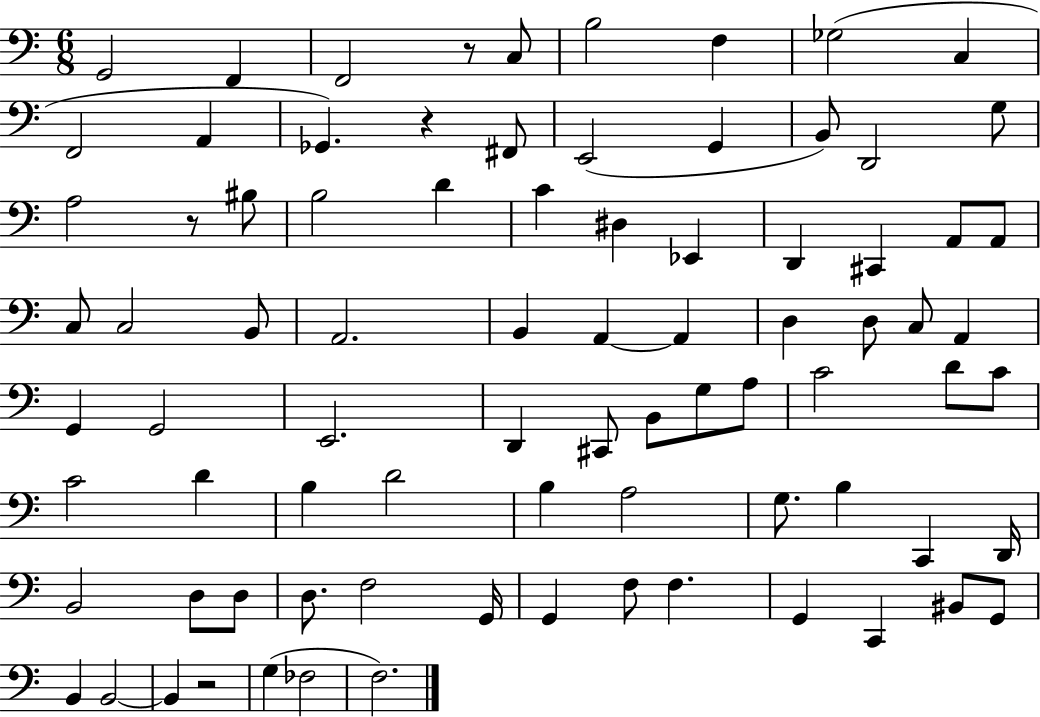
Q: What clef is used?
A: bass